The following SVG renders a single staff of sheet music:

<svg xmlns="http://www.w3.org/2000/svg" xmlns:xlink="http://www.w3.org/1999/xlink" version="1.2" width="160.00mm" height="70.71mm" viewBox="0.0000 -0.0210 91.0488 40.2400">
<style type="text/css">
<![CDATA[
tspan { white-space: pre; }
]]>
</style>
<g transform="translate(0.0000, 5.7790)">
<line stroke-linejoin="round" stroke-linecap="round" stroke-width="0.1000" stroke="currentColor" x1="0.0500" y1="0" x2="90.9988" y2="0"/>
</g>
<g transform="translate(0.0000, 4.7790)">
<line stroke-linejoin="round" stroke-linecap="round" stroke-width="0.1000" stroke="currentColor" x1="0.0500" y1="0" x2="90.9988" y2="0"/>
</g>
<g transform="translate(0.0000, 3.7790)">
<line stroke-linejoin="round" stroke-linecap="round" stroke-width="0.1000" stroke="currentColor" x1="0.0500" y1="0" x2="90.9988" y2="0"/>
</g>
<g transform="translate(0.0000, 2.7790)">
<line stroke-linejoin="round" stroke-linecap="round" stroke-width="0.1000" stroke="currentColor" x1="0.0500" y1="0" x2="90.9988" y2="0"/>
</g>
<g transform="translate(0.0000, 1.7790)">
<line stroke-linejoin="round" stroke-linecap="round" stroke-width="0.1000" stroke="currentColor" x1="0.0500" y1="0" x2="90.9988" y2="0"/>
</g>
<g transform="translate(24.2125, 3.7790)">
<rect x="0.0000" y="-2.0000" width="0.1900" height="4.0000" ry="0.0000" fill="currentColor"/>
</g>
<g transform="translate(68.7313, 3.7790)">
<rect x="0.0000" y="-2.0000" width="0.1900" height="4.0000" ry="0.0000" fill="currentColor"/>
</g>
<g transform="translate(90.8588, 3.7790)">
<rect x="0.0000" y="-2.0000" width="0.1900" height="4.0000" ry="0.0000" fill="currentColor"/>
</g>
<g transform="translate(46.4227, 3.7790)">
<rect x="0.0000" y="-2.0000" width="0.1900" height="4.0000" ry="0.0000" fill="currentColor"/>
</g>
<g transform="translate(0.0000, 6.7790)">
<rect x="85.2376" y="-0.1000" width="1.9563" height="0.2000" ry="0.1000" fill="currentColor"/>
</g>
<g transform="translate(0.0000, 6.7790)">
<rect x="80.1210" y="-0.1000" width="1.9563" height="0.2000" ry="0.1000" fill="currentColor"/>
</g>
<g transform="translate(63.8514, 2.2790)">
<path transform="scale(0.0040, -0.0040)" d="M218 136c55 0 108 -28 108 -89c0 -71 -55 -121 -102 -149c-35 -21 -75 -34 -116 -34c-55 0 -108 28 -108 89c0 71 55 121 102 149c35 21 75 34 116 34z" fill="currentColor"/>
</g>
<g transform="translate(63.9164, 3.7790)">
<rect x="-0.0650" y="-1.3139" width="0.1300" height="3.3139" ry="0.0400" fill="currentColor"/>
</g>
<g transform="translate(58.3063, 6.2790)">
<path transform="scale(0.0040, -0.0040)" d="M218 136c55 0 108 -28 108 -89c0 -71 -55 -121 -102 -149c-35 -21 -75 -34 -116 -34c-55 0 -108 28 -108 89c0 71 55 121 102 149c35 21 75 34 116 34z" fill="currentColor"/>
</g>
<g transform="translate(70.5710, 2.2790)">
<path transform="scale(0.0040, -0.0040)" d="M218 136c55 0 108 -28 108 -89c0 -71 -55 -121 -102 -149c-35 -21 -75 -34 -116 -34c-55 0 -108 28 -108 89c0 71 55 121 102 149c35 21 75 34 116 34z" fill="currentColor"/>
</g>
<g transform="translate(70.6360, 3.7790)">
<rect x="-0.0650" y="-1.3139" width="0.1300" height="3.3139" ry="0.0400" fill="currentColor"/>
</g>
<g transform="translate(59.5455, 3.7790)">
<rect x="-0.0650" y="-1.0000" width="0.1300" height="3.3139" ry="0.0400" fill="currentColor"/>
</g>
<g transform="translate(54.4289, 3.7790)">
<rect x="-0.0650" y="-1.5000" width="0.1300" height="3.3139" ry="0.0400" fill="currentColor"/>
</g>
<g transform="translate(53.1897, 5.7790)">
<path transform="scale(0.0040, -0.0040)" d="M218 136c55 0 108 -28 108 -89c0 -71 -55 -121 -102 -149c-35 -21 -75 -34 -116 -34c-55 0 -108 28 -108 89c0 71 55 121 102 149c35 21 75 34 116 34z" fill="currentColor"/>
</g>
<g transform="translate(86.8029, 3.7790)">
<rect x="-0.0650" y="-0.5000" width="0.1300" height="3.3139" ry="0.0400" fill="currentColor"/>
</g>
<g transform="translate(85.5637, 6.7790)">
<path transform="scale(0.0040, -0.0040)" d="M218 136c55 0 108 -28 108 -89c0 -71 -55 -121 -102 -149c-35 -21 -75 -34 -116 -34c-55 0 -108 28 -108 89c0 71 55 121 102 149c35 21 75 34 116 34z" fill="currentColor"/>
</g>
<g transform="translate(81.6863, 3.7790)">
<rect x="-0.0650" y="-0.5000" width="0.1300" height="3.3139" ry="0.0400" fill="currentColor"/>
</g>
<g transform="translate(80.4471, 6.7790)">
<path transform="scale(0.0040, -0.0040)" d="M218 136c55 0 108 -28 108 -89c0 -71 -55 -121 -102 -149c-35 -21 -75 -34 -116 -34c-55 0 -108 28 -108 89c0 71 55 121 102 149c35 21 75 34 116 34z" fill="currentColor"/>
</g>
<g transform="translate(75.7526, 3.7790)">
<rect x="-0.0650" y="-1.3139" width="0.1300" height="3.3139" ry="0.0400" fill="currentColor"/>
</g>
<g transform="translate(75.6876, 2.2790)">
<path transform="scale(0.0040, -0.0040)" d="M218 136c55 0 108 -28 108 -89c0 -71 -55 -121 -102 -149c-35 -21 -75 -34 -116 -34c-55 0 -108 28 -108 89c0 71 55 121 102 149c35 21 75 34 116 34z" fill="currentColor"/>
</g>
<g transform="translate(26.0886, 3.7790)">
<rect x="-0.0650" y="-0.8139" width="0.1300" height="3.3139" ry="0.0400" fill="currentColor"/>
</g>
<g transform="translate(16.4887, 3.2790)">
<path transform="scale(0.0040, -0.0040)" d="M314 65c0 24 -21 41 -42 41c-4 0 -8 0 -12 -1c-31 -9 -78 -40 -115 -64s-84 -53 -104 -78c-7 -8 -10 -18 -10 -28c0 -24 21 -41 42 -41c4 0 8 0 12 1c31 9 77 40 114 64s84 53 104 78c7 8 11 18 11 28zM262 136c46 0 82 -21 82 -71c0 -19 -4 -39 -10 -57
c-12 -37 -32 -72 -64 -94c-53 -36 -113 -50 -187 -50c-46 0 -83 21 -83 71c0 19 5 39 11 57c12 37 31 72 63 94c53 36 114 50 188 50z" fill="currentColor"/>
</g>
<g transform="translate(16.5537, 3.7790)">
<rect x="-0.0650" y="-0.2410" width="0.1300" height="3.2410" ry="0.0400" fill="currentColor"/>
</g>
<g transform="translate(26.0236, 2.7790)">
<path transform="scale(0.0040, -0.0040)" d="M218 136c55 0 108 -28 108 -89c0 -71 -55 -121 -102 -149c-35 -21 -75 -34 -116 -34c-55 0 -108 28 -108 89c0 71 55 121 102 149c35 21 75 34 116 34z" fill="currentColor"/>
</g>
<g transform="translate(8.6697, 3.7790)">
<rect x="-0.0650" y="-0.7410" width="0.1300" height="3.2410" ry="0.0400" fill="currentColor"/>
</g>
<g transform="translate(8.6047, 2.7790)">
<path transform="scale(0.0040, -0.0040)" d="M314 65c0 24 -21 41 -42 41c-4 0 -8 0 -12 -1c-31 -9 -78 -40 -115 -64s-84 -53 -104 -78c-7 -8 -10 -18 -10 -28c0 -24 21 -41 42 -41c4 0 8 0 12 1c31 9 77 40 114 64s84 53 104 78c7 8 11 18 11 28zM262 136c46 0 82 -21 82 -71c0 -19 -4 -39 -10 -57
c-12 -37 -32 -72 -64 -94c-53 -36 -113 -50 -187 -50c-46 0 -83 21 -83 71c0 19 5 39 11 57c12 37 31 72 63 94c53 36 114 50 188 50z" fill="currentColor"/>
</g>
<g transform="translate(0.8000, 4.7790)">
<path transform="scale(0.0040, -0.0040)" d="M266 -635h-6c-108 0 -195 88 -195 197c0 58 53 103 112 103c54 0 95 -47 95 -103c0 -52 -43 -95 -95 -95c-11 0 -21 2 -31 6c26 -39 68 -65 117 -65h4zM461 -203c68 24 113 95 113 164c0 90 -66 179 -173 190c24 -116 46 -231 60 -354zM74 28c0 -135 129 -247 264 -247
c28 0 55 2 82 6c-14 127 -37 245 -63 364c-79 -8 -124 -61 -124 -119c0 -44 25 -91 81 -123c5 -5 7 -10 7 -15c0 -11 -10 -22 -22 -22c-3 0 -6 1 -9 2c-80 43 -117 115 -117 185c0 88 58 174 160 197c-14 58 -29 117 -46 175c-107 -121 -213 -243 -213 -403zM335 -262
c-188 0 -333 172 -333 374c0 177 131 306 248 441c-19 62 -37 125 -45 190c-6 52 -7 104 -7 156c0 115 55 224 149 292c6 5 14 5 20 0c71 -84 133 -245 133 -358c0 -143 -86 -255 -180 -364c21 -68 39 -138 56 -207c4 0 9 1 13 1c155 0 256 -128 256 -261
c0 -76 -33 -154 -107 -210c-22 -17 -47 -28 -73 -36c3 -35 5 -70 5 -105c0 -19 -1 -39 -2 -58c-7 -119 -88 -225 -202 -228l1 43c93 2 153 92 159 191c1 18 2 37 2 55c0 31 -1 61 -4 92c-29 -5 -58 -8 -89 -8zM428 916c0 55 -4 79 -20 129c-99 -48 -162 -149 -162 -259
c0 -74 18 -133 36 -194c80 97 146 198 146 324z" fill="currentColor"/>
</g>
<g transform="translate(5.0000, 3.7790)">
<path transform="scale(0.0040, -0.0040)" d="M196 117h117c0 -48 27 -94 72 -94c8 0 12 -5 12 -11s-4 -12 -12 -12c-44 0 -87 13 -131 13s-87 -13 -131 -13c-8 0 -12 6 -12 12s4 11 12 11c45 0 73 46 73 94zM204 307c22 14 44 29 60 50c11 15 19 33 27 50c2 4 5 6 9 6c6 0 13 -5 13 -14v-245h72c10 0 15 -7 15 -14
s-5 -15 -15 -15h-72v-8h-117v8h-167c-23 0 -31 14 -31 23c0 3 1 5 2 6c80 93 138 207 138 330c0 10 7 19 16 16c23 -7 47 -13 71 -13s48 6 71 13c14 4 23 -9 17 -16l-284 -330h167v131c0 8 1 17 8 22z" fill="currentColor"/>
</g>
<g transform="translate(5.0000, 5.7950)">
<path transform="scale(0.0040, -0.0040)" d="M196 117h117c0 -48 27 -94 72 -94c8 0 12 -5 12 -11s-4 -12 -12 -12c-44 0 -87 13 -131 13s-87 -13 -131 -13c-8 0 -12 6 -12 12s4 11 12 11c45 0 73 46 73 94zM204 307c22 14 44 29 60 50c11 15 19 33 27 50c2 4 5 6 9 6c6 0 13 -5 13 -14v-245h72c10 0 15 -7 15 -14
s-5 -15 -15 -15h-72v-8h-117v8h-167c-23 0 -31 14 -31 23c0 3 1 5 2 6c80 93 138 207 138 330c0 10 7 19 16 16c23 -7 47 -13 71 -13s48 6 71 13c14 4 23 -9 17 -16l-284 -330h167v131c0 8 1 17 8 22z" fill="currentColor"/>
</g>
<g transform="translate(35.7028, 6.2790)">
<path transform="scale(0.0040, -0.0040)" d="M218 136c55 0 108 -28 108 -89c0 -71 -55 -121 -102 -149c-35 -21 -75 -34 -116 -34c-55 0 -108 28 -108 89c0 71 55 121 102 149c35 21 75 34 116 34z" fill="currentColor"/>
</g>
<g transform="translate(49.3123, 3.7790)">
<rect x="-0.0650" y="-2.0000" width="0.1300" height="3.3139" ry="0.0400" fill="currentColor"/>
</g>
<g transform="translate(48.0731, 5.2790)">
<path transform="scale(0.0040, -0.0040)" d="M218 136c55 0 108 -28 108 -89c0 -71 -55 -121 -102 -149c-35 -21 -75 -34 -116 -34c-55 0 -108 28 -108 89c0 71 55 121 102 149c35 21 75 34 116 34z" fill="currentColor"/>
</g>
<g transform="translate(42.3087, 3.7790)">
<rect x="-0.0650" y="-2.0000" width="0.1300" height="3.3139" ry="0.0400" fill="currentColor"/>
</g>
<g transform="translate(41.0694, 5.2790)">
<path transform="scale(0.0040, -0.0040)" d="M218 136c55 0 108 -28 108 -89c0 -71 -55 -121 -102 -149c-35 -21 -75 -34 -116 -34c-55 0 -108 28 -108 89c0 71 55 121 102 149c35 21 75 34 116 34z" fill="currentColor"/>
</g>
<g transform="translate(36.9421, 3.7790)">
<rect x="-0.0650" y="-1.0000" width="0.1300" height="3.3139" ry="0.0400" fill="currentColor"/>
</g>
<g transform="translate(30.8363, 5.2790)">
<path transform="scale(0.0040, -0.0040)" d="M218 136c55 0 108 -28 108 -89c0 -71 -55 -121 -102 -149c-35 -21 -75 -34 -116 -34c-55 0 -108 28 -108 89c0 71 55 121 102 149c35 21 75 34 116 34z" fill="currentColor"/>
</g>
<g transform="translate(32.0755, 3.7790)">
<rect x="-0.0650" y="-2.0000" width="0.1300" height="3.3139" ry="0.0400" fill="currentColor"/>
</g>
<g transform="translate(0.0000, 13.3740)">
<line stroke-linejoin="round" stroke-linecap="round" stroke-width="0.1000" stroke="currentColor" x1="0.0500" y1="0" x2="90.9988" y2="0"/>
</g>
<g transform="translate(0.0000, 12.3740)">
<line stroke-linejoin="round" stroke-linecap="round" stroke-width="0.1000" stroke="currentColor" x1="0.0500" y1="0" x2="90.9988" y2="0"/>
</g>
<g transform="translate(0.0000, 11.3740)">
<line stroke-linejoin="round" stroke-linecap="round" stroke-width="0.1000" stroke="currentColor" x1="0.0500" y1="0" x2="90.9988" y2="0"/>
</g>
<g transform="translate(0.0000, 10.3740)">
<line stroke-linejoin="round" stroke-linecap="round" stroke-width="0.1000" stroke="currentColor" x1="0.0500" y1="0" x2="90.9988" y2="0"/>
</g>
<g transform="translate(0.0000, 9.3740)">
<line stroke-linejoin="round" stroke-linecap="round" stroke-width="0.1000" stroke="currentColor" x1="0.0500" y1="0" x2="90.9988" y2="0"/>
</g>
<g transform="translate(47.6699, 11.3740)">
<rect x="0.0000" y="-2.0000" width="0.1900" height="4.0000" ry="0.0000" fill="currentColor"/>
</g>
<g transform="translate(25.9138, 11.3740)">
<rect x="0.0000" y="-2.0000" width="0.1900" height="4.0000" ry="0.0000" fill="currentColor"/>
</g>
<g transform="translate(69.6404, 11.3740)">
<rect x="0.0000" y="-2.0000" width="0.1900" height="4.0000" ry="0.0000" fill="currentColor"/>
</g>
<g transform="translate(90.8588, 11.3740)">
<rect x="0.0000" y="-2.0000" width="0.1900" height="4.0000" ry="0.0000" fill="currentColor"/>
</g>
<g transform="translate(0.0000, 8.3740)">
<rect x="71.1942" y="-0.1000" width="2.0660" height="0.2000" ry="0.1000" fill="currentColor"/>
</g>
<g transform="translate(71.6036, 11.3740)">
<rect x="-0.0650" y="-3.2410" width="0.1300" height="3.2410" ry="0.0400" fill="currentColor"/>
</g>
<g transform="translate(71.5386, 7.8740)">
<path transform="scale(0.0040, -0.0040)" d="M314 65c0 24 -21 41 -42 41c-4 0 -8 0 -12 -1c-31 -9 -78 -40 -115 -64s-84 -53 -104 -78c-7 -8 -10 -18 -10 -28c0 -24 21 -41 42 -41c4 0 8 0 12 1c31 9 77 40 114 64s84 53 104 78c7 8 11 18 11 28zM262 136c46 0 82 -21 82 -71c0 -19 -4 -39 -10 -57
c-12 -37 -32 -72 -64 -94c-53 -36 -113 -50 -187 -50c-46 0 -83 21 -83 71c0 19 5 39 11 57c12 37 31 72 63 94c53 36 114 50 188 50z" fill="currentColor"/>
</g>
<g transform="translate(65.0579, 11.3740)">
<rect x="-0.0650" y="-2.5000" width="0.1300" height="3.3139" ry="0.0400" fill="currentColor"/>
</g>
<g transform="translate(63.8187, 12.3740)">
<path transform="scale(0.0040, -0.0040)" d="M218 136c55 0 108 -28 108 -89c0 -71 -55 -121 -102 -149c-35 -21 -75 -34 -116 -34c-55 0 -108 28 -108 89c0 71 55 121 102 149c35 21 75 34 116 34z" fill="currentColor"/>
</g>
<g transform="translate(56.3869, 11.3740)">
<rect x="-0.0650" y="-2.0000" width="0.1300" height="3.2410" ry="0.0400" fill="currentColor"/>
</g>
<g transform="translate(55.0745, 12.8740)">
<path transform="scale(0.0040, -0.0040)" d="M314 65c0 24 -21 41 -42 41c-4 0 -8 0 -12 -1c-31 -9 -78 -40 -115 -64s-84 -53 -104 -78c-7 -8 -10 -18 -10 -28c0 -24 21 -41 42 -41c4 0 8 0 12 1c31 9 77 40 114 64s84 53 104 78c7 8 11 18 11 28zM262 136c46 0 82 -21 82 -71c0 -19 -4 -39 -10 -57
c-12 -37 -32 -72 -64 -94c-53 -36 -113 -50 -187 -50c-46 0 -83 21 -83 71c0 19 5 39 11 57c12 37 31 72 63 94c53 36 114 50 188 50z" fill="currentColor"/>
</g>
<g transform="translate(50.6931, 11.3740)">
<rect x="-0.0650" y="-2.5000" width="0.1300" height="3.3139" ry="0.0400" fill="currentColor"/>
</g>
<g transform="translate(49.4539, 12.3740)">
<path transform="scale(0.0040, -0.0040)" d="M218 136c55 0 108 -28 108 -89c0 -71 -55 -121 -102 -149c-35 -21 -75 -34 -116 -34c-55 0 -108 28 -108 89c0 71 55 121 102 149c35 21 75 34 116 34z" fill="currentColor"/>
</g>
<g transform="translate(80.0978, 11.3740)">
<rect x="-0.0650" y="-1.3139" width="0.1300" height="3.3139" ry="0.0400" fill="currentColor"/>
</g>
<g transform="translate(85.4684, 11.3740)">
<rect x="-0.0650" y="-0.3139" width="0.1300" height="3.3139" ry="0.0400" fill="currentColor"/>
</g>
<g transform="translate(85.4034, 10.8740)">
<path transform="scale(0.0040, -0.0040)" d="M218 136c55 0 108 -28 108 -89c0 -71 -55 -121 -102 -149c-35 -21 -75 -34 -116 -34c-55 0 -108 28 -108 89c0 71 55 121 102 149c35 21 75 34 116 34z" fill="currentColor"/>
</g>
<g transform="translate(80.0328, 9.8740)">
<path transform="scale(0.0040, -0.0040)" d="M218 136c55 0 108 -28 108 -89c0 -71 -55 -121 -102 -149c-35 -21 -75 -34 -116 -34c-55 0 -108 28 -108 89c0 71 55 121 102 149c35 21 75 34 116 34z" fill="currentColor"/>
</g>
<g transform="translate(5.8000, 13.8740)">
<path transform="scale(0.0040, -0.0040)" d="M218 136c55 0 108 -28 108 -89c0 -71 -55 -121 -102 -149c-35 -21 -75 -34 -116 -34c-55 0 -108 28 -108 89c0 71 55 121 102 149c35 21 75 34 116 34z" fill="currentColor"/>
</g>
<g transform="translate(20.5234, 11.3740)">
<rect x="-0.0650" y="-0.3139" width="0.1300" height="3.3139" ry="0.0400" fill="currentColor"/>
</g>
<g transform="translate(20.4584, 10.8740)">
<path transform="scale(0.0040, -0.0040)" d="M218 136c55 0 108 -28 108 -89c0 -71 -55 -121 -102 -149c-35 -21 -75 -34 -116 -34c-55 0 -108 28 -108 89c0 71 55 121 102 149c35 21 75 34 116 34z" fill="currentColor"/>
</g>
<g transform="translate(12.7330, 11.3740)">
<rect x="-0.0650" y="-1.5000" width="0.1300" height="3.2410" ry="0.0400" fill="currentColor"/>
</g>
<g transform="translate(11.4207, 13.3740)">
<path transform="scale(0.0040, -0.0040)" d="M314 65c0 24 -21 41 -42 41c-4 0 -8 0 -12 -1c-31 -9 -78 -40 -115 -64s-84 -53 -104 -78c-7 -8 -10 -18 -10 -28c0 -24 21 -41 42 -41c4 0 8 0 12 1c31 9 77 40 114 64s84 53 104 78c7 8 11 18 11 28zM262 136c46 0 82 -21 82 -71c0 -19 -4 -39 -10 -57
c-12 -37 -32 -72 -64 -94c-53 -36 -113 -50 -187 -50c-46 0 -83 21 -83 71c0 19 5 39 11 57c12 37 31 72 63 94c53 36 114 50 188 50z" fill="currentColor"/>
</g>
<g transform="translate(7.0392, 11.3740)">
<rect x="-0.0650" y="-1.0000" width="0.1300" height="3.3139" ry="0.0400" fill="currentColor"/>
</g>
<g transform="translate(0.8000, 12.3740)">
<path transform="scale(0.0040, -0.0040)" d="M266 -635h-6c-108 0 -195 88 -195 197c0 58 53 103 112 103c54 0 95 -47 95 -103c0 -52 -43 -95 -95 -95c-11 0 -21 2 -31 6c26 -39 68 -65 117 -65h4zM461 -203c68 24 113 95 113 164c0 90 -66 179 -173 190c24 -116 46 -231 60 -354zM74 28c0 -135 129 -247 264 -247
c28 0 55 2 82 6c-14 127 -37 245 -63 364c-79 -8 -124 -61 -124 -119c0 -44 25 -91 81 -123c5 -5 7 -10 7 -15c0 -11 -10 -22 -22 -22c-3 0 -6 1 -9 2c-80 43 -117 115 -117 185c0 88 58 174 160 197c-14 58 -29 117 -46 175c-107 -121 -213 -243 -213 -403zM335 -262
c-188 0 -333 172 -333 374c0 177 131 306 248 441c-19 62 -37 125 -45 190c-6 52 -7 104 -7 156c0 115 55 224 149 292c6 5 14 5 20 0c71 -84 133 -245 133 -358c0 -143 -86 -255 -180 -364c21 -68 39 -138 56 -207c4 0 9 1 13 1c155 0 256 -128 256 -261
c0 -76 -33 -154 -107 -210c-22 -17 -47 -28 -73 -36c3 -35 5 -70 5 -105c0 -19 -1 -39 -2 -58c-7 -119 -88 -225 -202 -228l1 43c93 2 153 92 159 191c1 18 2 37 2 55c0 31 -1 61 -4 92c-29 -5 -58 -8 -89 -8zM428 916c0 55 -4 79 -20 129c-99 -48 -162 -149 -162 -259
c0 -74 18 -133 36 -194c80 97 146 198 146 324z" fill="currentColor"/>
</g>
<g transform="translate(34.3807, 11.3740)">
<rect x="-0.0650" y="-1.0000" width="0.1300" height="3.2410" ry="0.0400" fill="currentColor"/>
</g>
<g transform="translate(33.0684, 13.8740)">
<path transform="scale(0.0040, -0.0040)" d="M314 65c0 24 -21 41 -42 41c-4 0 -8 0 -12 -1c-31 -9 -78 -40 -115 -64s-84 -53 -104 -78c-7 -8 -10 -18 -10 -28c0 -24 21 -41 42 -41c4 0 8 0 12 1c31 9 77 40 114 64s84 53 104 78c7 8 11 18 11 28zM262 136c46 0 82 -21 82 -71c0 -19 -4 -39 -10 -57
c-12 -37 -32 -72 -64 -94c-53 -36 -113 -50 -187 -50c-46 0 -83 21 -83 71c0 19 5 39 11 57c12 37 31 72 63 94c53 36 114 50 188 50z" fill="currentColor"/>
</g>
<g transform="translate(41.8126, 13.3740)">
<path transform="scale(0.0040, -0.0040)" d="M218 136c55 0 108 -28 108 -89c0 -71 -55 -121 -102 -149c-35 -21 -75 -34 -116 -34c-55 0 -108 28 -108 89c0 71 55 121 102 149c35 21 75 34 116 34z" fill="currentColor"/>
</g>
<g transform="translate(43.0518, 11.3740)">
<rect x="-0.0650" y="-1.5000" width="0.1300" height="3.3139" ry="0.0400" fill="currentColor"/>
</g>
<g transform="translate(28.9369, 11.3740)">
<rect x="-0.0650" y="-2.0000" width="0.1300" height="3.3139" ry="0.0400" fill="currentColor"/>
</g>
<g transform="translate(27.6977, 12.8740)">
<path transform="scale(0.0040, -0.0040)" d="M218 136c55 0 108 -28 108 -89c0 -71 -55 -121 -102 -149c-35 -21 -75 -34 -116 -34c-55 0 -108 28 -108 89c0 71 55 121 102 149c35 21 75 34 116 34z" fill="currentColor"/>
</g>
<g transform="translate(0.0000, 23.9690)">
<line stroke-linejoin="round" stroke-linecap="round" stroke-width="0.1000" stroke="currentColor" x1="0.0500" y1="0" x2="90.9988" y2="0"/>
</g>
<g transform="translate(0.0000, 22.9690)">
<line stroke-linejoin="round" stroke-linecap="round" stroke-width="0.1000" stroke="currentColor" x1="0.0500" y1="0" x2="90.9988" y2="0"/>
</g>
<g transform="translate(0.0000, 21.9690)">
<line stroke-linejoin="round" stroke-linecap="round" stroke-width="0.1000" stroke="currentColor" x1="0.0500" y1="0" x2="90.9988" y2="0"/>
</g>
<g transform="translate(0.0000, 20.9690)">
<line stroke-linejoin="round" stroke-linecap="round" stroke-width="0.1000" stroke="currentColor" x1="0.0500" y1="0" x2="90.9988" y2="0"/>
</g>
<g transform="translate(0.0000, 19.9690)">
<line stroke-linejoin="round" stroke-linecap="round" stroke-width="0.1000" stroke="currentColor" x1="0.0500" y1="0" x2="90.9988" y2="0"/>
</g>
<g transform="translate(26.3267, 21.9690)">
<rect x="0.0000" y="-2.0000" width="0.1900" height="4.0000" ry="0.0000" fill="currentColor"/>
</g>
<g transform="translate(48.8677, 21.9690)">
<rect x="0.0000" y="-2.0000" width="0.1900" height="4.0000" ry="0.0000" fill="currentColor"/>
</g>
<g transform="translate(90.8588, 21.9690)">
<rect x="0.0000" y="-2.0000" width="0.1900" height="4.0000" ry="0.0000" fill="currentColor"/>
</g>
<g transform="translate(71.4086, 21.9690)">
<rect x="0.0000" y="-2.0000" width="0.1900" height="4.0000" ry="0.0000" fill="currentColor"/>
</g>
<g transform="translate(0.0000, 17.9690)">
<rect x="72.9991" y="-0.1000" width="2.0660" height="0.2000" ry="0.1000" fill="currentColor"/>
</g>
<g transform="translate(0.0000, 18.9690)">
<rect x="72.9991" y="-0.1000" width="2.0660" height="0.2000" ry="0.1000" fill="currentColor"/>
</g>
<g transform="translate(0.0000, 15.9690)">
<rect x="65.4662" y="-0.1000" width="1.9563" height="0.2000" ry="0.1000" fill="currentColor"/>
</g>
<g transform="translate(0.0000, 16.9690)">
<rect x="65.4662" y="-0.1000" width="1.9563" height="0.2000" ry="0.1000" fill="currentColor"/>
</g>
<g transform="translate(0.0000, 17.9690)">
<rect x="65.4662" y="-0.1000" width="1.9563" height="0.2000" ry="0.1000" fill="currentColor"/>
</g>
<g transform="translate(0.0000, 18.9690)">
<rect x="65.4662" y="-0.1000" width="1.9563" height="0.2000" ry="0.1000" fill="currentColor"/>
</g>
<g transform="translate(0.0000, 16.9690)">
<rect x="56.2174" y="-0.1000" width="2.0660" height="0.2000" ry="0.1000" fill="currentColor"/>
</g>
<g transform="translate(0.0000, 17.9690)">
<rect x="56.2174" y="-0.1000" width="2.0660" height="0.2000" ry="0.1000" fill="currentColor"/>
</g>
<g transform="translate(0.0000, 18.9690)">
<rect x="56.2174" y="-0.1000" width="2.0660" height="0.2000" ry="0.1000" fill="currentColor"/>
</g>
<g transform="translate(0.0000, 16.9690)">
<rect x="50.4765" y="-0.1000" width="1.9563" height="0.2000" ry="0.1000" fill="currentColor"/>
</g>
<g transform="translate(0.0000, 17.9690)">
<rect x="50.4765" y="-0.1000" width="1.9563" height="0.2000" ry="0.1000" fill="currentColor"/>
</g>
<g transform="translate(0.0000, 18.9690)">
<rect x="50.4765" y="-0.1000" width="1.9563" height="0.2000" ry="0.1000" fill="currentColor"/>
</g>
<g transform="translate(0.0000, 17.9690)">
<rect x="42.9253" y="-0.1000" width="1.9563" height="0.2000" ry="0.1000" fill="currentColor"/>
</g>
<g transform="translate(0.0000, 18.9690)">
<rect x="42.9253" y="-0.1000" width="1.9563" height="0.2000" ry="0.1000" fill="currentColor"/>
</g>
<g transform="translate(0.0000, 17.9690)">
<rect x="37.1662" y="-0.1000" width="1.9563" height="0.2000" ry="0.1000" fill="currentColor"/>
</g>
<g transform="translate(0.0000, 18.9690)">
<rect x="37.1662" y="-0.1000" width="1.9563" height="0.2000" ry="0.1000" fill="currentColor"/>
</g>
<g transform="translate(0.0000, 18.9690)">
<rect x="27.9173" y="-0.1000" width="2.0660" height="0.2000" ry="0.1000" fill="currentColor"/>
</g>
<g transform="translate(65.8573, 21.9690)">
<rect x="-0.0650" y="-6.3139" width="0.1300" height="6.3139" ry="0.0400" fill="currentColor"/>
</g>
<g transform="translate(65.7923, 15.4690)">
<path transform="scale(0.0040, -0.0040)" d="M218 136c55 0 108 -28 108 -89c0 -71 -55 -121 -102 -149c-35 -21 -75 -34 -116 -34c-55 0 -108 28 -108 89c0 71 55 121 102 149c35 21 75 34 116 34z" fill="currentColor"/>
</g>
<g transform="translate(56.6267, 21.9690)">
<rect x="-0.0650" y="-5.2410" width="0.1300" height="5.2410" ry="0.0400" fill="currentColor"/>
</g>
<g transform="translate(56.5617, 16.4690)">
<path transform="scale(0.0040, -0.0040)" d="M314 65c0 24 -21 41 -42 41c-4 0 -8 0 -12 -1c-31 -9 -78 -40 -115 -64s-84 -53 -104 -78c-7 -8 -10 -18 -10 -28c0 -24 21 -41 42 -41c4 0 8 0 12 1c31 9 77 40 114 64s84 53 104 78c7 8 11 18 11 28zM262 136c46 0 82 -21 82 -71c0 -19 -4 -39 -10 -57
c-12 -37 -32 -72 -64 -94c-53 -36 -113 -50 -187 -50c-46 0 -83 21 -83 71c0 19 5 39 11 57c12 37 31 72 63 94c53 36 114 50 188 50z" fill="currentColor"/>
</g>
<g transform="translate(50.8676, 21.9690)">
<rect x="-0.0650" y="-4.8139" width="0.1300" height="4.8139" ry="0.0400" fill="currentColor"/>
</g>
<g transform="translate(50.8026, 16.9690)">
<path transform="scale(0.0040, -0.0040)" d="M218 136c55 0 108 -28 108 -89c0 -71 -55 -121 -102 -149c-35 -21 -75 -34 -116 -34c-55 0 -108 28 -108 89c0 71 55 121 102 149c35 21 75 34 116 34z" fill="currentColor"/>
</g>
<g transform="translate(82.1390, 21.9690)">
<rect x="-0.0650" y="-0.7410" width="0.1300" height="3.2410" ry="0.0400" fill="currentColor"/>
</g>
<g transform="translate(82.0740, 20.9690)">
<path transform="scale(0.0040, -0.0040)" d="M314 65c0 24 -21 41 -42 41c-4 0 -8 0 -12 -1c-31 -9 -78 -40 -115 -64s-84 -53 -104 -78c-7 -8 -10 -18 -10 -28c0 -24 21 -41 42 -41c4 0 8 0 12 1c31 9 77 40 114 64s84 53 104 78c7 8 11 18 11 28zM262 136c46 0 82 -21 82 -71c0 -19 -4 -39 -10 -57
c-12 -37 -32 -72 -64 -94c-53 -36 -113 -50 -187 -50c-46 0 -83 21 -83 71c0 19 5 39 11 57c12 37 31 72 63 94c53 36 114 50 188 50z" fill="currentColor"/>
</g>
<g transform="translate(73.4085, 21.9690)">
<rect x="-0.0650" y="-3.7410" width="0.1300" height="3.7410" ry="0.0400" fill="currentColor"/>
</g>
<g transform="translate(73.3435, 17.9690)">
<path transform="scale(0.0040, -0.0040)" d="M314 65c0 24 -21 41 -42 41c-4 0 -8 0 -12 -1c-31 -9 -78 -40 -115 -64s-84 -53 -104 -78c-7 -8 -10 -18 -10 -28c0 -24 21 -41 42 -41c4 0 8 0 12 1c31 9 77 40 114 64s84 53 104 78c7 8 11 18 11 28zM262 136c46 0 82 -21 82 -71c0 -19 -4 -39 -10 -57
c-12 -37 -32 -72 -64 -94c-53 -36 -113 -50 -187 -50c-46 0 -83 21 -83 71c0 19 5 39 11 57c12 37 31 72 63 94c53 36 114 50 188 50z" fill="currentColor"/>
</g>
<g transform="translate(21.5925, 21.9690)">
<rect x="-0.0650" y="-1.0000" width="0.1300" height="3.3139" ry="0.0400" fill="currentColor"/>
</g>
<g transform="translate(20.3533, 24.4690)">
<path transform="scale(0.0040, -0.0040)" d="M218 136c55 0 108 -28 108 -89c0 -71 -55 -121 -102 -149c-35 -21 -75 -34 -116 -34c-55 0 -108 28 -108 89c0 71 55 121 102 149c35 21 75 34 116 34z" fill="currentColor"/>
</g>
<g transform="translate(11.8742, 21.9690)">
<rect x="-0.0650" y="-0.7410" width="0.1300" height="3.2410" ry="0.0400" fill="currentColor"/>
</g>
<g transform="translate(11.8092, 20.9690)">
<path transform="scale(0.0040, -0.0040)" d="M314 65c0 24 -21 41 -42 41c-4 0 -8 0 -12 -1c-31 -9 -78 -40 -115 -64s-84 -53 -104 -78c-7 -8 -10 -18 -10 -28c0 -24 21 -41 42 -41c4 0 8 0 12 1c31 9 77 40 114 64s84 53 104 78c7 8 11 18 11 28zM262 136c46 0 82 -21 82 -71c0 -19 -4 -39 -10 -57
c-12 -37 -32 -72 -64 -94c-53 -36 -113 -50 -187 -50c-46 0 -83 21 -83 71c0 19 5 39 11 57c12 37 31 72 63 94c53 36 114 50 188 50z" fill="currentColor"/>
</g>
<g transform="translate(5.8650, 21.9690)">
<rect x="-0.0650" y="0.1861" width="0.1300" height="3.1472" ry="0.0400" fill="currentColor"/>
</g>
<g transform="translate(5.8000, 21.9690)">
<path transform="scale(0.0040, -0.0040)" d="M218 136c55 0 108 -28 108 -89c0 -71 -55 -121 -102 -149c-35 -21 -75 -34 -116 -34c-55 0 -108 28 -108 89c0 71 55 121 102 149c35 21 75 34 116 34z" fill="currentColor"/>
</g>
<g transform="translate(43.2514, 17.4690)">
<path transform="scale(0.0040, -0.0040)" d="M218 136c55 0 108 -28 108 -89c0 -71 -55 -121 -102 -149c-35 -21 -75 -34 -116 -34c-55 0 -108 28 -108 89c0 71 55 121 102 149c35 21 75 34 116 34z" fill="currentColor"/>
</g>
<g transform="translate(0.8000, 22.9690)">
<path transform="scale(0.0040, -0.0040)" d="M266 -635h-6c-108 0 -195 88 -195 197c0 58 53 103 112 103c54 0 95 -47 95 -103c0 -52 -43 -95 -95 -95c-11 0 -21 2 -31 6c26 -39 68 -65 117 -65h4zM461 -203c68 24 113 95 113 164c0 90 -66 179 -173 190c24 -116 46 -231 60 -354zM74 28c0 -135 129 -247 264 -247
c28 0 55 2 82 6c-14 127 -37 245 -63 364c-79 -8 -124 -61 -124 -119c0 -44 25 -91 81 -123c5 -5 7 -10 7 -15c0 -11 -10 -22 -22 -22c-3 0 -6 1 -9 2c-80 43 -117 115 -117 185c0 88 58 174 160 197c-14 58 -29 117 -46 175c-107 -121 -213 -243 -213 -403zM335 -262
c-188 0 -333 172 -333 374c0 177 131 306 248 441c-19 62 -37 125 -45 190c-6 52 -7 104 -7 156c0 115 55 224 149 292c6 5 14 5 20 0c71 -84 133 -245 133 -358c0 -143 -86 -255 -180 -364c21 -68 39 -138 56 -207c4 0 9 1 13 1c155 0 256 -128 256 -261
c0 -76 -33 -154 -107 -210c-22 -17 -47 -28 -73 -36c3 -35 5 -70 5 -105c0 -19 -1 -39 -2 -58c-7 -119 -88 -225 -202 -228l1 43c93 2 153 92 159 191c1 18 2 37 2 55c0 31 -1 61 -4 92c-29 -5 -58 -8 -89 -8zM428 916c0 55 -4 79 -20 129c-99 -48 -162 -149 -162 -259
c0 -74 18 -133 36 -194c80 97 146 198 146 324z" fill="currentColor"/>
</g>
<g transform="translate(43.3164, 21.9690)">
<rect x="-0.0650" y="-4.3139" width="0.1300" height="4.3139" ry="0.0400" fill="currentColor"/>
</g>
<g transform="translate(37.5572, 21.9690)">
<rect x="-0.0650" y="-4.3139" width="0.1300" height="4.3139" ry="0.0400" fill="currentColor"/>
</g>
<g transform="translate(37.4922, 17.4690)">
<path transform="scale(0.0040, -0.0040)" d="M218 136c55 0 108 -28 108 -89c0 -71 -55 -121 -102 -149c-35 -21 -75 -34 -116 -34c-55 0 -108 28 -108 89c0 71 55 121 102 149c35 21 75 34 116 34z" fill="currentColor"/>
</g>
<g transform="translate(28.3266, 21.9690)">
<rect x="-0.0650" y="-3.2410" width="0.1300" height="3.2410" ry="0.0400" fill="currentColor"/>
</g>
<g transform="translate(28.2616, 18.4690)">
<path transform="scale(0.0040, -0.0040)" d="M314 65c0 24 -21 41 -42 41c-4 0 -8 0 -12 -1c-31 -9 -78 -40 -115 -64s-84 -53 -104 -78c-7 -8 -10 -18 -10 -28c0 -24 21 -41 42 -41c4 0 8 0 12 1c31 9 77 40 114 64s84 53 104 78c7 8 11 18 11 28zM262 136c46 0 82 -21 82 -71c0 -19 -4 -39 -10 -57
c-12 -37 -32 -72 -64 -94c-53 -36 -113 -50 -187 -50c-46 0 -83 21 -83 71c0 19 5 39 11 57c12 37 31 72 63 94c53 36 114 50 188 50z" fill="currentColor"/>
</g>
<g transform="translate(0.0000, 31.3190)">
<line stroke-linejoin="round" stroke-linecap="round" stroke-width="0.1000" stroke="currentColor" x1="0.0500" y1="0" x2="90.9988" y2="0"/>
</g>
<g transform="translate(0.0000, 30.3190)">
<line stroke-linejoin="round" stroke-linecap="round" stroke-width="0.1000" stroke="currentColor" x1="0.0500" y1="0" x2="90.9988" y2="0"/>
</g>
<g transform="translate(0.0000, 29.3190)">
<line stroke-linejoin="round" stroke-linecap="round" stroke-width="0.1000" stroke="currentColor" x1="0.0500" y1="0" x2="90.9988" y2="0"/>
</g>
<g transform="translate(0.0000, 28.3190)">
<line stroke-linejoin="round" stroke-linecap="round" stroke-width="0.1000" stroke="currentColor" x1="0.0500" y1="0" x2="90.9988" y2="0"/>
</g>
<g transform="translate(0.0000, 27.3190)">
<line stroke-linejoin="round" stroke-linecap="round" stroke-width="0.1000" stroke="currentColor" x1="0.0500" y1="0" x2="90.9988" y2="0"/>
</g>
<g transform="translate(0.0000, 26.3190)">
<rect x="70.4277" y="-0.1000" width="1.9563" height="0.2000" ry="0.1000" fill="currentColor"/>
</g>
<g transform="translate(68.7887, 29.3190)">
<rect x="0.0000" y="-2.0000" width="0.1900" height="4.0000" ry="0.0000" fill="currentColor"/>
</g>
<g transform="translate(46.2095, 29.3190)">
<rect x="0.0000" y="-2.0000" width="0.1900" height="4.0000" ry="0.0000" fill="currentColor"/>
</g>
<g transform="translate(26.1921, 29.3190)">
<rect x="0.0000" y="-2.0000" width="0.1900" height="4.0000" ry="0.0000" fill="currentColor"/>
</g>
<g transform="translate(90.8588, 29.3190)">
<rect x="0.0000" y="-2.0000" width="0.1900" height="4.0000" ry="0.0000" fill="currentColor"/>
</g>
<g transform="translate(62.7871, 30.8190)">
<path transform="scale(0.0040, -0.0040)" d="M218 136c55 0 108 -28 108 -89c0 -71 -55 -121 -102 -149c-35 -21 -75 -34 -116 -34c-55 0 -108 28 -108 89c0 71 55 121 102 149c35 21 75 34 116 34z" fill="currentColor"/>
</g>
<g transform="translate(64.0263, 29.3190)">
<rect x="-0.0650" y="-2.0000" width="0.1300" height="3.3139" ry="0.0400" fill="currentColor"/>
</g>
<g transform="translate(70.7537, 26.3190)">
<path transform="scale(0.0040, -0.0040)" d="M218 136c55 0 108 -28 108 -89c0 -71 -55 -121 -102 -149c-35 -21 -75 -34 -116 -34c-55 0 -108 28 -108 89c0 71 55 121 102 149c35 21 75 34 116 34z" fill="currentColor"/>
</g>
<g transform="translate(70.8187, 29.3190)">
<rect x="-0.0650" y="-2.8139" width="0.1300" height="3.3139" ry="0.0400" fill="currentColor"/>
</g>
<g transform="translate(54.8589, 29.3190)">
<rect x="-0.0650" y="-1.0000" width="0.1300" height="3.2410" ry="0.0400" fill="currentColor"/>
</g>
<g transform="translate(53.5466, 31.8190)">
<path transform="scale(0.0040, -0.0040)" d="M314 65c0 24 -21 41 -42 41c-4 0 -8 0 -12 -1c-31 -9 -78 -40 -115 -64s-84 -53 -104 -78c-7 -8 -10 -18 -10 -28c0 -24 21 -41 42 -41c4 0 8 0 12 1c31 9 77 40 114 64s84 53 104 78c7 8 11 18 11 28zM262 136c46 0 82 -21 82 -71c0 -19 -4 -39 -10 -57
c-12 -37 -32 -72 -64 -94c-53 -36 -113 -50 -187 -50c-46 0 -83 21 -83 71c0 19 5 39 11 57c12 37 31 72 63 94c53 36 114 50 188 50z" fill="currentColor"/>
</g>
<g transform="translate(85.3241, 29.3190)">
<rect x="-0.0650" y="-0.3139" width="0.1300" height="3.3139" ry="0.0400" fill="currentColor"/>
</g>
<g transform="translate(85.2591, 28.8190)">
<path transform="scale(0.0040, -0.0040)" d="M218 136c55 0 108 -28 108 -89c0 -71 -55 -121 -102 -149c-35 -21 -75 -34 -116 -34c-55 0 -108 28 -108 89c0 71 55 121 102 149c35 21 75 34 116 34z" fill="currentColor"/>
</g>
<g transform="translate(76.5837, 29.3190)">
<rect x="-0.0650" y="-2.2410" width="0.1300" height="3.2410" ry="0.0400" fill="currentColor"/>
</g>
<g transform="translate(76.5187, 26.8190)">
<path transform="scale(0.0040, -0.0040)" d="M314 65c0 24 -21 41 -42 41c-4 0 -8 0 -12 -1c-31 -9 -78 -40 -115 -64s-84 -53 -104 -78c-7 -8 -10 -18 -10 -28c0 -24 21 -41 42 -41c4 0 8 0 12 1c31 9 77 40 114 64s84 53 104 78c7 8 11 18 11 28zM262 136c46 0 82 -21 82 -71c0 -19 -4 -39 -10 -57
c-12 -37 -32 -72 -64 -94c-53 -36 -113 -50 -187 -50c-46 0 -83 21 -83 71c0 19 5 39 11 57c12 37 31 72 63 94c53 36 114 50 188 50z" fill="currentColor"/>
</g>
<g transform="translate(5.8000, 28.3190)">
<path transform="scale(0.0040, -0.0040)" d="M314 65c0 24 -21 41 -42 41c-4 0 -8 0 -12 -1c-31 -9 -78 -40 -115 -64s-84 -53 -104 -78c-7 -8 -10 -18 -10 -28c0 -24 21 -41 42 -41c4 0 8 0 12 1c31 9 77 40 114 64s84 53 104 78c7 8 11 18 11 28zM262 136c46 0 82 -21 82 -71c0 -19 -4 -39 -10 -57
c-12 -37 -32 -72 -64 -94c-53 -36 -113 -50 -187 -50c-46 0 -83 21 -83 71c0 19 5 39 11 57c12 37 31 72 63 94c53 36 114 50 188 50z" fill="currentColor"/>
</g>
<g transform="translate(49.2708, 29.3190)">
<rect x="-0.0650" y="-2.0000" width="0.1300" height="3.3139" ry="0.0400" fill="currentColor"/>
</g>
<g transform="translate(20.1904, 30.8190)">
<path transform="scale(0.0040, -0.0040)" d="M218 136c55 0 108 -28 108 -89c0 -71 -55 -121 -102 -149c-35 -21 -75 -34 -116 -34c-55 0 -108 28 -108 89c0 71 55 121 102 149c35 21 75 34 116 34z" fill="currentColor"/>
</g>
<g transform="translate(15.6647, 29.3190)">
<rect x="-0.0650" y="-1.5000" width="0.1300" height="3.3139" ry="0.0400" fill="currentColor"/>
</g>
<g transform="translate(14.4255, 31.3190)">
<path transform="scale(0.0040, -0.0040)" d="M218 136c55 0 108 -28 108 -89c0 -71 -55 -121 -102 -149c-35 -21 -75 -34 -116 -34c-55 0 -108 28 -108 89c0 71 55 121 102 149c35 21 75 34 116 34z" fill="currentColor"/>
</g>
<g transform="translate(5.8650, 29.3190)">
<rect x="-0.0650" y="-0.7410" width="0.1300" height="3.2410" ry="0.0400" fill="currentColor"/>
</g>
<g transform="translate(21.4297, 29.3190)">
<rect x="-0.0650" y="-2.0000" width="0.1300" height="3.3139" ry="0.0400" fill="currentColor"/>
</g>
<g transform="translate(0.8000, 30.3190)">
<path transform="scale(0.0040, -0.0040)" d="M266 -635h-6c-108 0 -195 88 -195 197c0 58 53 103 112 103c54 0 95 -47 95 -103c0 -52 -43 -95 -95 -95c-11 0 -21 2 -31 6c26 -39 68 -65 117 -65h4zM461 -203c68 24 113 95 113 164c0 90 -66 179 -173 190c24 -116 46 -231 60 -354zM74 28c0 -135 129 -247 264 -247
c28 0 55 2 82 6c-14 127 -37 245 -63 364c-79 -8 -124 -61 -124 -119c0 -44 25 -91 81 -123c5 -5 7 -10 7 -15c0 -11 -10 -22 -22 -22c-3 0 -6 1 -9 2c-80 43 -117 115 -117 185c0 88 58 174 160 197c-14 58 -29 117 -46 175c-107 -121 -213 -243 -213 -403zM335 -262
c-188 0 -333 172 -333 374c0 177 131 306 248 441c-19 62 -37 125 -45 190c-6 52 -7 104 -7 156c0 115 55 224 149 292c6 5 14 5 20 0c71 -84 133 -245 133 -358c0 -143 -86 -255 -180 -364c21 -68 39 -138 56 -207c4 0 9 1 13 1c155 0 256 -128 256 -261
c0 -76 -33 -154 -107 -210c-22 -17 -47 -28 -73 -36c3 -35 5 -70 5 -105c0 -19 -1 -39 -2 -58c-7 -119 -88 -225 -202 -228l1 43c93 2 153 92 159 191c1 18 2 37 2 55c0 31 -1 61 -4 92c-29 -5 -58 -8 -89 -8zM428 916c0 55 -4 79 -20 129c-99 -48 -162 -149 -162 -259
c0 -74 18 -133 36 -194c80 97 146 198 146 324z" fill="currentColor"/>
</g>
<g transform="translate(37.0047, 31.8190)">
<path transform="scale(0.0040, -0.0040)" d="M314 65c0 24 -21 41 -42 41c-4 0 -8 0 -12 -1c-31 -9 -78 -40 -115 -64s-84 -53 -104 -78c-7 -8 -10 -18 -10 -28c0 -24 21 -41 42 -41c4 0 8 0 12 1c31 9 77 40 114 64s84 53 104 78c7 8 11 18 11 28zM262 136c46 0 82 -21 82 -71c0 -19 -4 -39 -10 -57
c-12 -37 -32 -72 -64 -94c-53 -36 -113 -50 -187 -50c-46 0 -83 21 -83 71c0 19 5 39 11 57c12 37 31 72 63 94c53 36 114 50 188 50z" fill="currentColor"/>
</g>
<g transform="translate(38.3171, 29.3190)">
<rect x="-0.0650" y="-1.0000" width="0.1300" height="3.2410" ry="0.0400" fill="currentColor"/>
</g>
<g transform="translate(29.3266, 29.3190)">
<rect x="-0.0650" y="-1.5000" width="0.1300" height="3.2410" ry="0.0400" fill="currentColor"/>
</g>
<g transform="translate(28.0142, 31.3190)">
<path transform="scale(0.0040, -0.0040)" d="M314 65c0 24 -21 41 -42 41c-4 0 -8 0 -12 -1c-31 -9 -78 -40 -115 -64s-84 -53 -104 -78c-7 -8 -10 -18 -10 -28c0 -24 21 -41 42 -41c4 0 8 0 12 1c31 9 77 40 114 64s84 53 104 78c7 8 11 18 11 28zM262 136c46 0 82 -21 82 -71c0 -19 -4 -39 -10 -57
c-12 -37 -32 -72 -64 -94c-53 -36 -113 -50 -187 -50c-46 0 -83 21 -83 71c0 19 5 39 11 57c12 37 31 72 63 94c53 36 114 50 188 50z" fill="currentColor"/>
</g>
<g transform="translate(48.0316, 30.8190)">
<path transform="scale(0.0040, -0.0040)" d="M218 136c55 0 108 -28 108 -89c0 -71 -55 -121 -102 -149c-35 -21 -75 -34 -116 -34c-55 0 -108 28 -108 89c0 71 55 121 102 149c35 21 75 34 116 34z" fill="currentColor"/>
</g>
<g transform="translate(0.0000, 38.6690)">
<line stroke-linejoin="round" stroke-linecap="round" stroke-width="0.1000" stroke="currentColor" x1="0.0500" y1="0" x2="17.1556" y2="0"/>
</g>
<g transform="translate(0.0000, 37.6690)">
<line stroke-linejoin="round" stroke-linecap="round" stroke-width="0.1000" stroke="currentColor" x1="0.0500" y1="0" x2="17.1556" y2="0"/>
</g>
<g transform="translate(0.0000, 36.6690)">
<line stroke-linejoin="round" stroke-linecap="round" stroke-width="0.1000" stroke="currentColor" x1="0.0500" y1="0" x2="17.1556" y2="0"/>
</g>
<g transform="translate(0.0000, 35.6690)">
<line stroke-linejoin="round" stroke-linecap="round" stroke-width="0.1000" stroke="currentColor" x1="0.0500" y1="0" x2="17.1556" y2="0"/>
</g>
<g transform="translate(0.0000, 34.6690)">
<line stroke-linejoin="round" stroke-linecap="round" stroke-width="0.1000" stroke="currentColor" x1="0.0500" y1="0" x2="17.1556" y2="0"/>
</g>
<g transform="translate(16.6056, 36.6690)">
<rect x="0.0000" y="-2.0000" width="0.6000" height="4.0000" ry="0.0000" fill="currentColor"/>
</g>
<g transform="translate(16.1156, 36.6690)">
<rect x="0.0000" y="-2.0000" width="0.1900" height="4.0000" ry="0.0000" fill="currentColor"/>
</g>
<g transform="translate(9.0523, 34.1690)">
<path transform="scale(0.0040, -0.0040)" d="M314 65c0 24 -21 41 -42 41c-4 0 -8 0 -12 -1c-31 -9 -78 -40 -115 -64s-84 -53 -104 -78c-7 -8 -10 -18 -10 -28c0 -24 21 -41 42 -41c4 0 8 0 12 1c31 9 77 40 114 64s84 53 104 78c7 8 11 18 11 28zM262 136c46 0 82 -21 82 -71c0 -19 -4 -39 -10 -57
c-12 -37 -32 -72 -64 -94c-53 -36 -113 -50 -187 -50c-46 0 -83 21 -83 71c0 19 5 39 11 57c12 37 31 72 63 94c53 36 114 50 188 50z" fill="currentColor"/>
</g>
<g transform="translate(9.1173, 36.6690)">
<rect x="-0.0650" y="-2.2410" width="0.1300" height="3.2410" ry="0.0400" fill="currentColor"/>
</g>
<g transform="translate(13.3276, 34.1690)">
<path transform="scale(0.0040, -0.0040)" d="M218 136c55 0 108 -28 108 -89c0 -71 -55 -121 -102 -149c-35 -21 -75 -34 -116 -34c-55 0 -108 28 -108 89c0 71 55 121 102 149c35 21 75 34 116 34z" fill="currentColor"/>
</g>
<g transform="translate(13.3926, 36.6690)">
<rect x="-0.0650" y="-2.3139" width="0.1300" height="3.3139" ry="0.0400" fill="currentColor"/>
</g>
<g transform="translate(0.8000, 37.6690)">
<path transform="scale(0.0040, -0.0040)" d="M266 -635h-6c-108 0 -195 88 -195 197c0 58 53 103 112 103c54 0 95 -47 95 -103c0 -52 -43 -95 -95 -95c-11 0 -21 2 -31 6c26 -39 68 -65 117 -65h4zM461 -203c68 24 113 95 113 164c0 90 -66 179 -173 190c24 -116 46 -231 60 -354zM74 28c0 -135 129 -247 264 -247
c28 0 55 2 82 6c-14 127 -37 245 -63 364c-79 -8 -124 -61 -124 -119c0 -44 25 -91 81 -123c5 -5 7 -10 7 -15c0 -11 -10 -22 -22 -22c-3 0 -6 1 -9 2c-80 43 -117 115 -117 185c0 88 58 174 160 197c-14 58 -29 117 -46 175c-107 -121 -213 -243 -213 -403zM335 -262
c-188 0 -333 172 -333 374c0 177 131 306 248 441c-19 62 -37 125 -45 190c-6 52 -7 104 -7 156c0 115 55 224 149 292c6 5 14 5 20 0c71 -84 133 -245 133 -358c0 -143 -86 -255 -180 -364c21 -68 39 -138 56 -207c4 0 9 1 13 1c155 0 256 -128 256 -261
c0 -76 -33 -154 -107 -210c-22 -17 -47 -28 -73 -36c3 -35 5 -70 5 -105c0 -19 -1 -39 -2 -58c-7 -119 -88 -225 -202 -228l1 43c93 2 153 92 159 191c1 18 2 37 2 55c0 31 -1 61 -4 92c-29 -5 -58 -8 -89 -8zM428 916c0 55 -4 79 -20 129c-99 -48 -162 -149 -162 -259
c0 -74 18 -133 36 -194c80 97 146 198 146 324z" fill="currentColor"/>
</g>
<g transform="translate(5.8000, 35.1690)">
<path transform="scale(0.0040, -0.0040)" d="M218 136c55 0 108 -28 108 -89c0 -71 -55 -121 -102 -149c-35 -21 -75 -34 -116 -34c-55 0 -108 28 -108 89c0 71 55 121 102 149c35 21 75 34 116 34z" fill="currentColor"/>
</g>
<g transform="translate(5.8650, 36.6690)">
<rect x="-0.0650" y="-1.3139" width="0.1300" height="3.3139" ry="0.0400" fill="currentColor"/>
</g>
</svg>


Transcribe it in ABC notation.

X:1
T:
M:4/4
L:1/8
K:C
d4 c4 | d2 F2 D2 F2 | F2 E2 D2 e2 | e2 e2 C2 C2 |
D2 E4 c2 | F2 D4 E2 | G2 F4 G2 | b4 e2 c2 |
B2 d4 D2 | b4 d'2 d'2 | e'2 f'4 a'2 | c'4 d4 |
d4 E2 F2 | E4 D4 | F2 D4 F2 | a2 g4 c2 |
e2 g4 g2 |]